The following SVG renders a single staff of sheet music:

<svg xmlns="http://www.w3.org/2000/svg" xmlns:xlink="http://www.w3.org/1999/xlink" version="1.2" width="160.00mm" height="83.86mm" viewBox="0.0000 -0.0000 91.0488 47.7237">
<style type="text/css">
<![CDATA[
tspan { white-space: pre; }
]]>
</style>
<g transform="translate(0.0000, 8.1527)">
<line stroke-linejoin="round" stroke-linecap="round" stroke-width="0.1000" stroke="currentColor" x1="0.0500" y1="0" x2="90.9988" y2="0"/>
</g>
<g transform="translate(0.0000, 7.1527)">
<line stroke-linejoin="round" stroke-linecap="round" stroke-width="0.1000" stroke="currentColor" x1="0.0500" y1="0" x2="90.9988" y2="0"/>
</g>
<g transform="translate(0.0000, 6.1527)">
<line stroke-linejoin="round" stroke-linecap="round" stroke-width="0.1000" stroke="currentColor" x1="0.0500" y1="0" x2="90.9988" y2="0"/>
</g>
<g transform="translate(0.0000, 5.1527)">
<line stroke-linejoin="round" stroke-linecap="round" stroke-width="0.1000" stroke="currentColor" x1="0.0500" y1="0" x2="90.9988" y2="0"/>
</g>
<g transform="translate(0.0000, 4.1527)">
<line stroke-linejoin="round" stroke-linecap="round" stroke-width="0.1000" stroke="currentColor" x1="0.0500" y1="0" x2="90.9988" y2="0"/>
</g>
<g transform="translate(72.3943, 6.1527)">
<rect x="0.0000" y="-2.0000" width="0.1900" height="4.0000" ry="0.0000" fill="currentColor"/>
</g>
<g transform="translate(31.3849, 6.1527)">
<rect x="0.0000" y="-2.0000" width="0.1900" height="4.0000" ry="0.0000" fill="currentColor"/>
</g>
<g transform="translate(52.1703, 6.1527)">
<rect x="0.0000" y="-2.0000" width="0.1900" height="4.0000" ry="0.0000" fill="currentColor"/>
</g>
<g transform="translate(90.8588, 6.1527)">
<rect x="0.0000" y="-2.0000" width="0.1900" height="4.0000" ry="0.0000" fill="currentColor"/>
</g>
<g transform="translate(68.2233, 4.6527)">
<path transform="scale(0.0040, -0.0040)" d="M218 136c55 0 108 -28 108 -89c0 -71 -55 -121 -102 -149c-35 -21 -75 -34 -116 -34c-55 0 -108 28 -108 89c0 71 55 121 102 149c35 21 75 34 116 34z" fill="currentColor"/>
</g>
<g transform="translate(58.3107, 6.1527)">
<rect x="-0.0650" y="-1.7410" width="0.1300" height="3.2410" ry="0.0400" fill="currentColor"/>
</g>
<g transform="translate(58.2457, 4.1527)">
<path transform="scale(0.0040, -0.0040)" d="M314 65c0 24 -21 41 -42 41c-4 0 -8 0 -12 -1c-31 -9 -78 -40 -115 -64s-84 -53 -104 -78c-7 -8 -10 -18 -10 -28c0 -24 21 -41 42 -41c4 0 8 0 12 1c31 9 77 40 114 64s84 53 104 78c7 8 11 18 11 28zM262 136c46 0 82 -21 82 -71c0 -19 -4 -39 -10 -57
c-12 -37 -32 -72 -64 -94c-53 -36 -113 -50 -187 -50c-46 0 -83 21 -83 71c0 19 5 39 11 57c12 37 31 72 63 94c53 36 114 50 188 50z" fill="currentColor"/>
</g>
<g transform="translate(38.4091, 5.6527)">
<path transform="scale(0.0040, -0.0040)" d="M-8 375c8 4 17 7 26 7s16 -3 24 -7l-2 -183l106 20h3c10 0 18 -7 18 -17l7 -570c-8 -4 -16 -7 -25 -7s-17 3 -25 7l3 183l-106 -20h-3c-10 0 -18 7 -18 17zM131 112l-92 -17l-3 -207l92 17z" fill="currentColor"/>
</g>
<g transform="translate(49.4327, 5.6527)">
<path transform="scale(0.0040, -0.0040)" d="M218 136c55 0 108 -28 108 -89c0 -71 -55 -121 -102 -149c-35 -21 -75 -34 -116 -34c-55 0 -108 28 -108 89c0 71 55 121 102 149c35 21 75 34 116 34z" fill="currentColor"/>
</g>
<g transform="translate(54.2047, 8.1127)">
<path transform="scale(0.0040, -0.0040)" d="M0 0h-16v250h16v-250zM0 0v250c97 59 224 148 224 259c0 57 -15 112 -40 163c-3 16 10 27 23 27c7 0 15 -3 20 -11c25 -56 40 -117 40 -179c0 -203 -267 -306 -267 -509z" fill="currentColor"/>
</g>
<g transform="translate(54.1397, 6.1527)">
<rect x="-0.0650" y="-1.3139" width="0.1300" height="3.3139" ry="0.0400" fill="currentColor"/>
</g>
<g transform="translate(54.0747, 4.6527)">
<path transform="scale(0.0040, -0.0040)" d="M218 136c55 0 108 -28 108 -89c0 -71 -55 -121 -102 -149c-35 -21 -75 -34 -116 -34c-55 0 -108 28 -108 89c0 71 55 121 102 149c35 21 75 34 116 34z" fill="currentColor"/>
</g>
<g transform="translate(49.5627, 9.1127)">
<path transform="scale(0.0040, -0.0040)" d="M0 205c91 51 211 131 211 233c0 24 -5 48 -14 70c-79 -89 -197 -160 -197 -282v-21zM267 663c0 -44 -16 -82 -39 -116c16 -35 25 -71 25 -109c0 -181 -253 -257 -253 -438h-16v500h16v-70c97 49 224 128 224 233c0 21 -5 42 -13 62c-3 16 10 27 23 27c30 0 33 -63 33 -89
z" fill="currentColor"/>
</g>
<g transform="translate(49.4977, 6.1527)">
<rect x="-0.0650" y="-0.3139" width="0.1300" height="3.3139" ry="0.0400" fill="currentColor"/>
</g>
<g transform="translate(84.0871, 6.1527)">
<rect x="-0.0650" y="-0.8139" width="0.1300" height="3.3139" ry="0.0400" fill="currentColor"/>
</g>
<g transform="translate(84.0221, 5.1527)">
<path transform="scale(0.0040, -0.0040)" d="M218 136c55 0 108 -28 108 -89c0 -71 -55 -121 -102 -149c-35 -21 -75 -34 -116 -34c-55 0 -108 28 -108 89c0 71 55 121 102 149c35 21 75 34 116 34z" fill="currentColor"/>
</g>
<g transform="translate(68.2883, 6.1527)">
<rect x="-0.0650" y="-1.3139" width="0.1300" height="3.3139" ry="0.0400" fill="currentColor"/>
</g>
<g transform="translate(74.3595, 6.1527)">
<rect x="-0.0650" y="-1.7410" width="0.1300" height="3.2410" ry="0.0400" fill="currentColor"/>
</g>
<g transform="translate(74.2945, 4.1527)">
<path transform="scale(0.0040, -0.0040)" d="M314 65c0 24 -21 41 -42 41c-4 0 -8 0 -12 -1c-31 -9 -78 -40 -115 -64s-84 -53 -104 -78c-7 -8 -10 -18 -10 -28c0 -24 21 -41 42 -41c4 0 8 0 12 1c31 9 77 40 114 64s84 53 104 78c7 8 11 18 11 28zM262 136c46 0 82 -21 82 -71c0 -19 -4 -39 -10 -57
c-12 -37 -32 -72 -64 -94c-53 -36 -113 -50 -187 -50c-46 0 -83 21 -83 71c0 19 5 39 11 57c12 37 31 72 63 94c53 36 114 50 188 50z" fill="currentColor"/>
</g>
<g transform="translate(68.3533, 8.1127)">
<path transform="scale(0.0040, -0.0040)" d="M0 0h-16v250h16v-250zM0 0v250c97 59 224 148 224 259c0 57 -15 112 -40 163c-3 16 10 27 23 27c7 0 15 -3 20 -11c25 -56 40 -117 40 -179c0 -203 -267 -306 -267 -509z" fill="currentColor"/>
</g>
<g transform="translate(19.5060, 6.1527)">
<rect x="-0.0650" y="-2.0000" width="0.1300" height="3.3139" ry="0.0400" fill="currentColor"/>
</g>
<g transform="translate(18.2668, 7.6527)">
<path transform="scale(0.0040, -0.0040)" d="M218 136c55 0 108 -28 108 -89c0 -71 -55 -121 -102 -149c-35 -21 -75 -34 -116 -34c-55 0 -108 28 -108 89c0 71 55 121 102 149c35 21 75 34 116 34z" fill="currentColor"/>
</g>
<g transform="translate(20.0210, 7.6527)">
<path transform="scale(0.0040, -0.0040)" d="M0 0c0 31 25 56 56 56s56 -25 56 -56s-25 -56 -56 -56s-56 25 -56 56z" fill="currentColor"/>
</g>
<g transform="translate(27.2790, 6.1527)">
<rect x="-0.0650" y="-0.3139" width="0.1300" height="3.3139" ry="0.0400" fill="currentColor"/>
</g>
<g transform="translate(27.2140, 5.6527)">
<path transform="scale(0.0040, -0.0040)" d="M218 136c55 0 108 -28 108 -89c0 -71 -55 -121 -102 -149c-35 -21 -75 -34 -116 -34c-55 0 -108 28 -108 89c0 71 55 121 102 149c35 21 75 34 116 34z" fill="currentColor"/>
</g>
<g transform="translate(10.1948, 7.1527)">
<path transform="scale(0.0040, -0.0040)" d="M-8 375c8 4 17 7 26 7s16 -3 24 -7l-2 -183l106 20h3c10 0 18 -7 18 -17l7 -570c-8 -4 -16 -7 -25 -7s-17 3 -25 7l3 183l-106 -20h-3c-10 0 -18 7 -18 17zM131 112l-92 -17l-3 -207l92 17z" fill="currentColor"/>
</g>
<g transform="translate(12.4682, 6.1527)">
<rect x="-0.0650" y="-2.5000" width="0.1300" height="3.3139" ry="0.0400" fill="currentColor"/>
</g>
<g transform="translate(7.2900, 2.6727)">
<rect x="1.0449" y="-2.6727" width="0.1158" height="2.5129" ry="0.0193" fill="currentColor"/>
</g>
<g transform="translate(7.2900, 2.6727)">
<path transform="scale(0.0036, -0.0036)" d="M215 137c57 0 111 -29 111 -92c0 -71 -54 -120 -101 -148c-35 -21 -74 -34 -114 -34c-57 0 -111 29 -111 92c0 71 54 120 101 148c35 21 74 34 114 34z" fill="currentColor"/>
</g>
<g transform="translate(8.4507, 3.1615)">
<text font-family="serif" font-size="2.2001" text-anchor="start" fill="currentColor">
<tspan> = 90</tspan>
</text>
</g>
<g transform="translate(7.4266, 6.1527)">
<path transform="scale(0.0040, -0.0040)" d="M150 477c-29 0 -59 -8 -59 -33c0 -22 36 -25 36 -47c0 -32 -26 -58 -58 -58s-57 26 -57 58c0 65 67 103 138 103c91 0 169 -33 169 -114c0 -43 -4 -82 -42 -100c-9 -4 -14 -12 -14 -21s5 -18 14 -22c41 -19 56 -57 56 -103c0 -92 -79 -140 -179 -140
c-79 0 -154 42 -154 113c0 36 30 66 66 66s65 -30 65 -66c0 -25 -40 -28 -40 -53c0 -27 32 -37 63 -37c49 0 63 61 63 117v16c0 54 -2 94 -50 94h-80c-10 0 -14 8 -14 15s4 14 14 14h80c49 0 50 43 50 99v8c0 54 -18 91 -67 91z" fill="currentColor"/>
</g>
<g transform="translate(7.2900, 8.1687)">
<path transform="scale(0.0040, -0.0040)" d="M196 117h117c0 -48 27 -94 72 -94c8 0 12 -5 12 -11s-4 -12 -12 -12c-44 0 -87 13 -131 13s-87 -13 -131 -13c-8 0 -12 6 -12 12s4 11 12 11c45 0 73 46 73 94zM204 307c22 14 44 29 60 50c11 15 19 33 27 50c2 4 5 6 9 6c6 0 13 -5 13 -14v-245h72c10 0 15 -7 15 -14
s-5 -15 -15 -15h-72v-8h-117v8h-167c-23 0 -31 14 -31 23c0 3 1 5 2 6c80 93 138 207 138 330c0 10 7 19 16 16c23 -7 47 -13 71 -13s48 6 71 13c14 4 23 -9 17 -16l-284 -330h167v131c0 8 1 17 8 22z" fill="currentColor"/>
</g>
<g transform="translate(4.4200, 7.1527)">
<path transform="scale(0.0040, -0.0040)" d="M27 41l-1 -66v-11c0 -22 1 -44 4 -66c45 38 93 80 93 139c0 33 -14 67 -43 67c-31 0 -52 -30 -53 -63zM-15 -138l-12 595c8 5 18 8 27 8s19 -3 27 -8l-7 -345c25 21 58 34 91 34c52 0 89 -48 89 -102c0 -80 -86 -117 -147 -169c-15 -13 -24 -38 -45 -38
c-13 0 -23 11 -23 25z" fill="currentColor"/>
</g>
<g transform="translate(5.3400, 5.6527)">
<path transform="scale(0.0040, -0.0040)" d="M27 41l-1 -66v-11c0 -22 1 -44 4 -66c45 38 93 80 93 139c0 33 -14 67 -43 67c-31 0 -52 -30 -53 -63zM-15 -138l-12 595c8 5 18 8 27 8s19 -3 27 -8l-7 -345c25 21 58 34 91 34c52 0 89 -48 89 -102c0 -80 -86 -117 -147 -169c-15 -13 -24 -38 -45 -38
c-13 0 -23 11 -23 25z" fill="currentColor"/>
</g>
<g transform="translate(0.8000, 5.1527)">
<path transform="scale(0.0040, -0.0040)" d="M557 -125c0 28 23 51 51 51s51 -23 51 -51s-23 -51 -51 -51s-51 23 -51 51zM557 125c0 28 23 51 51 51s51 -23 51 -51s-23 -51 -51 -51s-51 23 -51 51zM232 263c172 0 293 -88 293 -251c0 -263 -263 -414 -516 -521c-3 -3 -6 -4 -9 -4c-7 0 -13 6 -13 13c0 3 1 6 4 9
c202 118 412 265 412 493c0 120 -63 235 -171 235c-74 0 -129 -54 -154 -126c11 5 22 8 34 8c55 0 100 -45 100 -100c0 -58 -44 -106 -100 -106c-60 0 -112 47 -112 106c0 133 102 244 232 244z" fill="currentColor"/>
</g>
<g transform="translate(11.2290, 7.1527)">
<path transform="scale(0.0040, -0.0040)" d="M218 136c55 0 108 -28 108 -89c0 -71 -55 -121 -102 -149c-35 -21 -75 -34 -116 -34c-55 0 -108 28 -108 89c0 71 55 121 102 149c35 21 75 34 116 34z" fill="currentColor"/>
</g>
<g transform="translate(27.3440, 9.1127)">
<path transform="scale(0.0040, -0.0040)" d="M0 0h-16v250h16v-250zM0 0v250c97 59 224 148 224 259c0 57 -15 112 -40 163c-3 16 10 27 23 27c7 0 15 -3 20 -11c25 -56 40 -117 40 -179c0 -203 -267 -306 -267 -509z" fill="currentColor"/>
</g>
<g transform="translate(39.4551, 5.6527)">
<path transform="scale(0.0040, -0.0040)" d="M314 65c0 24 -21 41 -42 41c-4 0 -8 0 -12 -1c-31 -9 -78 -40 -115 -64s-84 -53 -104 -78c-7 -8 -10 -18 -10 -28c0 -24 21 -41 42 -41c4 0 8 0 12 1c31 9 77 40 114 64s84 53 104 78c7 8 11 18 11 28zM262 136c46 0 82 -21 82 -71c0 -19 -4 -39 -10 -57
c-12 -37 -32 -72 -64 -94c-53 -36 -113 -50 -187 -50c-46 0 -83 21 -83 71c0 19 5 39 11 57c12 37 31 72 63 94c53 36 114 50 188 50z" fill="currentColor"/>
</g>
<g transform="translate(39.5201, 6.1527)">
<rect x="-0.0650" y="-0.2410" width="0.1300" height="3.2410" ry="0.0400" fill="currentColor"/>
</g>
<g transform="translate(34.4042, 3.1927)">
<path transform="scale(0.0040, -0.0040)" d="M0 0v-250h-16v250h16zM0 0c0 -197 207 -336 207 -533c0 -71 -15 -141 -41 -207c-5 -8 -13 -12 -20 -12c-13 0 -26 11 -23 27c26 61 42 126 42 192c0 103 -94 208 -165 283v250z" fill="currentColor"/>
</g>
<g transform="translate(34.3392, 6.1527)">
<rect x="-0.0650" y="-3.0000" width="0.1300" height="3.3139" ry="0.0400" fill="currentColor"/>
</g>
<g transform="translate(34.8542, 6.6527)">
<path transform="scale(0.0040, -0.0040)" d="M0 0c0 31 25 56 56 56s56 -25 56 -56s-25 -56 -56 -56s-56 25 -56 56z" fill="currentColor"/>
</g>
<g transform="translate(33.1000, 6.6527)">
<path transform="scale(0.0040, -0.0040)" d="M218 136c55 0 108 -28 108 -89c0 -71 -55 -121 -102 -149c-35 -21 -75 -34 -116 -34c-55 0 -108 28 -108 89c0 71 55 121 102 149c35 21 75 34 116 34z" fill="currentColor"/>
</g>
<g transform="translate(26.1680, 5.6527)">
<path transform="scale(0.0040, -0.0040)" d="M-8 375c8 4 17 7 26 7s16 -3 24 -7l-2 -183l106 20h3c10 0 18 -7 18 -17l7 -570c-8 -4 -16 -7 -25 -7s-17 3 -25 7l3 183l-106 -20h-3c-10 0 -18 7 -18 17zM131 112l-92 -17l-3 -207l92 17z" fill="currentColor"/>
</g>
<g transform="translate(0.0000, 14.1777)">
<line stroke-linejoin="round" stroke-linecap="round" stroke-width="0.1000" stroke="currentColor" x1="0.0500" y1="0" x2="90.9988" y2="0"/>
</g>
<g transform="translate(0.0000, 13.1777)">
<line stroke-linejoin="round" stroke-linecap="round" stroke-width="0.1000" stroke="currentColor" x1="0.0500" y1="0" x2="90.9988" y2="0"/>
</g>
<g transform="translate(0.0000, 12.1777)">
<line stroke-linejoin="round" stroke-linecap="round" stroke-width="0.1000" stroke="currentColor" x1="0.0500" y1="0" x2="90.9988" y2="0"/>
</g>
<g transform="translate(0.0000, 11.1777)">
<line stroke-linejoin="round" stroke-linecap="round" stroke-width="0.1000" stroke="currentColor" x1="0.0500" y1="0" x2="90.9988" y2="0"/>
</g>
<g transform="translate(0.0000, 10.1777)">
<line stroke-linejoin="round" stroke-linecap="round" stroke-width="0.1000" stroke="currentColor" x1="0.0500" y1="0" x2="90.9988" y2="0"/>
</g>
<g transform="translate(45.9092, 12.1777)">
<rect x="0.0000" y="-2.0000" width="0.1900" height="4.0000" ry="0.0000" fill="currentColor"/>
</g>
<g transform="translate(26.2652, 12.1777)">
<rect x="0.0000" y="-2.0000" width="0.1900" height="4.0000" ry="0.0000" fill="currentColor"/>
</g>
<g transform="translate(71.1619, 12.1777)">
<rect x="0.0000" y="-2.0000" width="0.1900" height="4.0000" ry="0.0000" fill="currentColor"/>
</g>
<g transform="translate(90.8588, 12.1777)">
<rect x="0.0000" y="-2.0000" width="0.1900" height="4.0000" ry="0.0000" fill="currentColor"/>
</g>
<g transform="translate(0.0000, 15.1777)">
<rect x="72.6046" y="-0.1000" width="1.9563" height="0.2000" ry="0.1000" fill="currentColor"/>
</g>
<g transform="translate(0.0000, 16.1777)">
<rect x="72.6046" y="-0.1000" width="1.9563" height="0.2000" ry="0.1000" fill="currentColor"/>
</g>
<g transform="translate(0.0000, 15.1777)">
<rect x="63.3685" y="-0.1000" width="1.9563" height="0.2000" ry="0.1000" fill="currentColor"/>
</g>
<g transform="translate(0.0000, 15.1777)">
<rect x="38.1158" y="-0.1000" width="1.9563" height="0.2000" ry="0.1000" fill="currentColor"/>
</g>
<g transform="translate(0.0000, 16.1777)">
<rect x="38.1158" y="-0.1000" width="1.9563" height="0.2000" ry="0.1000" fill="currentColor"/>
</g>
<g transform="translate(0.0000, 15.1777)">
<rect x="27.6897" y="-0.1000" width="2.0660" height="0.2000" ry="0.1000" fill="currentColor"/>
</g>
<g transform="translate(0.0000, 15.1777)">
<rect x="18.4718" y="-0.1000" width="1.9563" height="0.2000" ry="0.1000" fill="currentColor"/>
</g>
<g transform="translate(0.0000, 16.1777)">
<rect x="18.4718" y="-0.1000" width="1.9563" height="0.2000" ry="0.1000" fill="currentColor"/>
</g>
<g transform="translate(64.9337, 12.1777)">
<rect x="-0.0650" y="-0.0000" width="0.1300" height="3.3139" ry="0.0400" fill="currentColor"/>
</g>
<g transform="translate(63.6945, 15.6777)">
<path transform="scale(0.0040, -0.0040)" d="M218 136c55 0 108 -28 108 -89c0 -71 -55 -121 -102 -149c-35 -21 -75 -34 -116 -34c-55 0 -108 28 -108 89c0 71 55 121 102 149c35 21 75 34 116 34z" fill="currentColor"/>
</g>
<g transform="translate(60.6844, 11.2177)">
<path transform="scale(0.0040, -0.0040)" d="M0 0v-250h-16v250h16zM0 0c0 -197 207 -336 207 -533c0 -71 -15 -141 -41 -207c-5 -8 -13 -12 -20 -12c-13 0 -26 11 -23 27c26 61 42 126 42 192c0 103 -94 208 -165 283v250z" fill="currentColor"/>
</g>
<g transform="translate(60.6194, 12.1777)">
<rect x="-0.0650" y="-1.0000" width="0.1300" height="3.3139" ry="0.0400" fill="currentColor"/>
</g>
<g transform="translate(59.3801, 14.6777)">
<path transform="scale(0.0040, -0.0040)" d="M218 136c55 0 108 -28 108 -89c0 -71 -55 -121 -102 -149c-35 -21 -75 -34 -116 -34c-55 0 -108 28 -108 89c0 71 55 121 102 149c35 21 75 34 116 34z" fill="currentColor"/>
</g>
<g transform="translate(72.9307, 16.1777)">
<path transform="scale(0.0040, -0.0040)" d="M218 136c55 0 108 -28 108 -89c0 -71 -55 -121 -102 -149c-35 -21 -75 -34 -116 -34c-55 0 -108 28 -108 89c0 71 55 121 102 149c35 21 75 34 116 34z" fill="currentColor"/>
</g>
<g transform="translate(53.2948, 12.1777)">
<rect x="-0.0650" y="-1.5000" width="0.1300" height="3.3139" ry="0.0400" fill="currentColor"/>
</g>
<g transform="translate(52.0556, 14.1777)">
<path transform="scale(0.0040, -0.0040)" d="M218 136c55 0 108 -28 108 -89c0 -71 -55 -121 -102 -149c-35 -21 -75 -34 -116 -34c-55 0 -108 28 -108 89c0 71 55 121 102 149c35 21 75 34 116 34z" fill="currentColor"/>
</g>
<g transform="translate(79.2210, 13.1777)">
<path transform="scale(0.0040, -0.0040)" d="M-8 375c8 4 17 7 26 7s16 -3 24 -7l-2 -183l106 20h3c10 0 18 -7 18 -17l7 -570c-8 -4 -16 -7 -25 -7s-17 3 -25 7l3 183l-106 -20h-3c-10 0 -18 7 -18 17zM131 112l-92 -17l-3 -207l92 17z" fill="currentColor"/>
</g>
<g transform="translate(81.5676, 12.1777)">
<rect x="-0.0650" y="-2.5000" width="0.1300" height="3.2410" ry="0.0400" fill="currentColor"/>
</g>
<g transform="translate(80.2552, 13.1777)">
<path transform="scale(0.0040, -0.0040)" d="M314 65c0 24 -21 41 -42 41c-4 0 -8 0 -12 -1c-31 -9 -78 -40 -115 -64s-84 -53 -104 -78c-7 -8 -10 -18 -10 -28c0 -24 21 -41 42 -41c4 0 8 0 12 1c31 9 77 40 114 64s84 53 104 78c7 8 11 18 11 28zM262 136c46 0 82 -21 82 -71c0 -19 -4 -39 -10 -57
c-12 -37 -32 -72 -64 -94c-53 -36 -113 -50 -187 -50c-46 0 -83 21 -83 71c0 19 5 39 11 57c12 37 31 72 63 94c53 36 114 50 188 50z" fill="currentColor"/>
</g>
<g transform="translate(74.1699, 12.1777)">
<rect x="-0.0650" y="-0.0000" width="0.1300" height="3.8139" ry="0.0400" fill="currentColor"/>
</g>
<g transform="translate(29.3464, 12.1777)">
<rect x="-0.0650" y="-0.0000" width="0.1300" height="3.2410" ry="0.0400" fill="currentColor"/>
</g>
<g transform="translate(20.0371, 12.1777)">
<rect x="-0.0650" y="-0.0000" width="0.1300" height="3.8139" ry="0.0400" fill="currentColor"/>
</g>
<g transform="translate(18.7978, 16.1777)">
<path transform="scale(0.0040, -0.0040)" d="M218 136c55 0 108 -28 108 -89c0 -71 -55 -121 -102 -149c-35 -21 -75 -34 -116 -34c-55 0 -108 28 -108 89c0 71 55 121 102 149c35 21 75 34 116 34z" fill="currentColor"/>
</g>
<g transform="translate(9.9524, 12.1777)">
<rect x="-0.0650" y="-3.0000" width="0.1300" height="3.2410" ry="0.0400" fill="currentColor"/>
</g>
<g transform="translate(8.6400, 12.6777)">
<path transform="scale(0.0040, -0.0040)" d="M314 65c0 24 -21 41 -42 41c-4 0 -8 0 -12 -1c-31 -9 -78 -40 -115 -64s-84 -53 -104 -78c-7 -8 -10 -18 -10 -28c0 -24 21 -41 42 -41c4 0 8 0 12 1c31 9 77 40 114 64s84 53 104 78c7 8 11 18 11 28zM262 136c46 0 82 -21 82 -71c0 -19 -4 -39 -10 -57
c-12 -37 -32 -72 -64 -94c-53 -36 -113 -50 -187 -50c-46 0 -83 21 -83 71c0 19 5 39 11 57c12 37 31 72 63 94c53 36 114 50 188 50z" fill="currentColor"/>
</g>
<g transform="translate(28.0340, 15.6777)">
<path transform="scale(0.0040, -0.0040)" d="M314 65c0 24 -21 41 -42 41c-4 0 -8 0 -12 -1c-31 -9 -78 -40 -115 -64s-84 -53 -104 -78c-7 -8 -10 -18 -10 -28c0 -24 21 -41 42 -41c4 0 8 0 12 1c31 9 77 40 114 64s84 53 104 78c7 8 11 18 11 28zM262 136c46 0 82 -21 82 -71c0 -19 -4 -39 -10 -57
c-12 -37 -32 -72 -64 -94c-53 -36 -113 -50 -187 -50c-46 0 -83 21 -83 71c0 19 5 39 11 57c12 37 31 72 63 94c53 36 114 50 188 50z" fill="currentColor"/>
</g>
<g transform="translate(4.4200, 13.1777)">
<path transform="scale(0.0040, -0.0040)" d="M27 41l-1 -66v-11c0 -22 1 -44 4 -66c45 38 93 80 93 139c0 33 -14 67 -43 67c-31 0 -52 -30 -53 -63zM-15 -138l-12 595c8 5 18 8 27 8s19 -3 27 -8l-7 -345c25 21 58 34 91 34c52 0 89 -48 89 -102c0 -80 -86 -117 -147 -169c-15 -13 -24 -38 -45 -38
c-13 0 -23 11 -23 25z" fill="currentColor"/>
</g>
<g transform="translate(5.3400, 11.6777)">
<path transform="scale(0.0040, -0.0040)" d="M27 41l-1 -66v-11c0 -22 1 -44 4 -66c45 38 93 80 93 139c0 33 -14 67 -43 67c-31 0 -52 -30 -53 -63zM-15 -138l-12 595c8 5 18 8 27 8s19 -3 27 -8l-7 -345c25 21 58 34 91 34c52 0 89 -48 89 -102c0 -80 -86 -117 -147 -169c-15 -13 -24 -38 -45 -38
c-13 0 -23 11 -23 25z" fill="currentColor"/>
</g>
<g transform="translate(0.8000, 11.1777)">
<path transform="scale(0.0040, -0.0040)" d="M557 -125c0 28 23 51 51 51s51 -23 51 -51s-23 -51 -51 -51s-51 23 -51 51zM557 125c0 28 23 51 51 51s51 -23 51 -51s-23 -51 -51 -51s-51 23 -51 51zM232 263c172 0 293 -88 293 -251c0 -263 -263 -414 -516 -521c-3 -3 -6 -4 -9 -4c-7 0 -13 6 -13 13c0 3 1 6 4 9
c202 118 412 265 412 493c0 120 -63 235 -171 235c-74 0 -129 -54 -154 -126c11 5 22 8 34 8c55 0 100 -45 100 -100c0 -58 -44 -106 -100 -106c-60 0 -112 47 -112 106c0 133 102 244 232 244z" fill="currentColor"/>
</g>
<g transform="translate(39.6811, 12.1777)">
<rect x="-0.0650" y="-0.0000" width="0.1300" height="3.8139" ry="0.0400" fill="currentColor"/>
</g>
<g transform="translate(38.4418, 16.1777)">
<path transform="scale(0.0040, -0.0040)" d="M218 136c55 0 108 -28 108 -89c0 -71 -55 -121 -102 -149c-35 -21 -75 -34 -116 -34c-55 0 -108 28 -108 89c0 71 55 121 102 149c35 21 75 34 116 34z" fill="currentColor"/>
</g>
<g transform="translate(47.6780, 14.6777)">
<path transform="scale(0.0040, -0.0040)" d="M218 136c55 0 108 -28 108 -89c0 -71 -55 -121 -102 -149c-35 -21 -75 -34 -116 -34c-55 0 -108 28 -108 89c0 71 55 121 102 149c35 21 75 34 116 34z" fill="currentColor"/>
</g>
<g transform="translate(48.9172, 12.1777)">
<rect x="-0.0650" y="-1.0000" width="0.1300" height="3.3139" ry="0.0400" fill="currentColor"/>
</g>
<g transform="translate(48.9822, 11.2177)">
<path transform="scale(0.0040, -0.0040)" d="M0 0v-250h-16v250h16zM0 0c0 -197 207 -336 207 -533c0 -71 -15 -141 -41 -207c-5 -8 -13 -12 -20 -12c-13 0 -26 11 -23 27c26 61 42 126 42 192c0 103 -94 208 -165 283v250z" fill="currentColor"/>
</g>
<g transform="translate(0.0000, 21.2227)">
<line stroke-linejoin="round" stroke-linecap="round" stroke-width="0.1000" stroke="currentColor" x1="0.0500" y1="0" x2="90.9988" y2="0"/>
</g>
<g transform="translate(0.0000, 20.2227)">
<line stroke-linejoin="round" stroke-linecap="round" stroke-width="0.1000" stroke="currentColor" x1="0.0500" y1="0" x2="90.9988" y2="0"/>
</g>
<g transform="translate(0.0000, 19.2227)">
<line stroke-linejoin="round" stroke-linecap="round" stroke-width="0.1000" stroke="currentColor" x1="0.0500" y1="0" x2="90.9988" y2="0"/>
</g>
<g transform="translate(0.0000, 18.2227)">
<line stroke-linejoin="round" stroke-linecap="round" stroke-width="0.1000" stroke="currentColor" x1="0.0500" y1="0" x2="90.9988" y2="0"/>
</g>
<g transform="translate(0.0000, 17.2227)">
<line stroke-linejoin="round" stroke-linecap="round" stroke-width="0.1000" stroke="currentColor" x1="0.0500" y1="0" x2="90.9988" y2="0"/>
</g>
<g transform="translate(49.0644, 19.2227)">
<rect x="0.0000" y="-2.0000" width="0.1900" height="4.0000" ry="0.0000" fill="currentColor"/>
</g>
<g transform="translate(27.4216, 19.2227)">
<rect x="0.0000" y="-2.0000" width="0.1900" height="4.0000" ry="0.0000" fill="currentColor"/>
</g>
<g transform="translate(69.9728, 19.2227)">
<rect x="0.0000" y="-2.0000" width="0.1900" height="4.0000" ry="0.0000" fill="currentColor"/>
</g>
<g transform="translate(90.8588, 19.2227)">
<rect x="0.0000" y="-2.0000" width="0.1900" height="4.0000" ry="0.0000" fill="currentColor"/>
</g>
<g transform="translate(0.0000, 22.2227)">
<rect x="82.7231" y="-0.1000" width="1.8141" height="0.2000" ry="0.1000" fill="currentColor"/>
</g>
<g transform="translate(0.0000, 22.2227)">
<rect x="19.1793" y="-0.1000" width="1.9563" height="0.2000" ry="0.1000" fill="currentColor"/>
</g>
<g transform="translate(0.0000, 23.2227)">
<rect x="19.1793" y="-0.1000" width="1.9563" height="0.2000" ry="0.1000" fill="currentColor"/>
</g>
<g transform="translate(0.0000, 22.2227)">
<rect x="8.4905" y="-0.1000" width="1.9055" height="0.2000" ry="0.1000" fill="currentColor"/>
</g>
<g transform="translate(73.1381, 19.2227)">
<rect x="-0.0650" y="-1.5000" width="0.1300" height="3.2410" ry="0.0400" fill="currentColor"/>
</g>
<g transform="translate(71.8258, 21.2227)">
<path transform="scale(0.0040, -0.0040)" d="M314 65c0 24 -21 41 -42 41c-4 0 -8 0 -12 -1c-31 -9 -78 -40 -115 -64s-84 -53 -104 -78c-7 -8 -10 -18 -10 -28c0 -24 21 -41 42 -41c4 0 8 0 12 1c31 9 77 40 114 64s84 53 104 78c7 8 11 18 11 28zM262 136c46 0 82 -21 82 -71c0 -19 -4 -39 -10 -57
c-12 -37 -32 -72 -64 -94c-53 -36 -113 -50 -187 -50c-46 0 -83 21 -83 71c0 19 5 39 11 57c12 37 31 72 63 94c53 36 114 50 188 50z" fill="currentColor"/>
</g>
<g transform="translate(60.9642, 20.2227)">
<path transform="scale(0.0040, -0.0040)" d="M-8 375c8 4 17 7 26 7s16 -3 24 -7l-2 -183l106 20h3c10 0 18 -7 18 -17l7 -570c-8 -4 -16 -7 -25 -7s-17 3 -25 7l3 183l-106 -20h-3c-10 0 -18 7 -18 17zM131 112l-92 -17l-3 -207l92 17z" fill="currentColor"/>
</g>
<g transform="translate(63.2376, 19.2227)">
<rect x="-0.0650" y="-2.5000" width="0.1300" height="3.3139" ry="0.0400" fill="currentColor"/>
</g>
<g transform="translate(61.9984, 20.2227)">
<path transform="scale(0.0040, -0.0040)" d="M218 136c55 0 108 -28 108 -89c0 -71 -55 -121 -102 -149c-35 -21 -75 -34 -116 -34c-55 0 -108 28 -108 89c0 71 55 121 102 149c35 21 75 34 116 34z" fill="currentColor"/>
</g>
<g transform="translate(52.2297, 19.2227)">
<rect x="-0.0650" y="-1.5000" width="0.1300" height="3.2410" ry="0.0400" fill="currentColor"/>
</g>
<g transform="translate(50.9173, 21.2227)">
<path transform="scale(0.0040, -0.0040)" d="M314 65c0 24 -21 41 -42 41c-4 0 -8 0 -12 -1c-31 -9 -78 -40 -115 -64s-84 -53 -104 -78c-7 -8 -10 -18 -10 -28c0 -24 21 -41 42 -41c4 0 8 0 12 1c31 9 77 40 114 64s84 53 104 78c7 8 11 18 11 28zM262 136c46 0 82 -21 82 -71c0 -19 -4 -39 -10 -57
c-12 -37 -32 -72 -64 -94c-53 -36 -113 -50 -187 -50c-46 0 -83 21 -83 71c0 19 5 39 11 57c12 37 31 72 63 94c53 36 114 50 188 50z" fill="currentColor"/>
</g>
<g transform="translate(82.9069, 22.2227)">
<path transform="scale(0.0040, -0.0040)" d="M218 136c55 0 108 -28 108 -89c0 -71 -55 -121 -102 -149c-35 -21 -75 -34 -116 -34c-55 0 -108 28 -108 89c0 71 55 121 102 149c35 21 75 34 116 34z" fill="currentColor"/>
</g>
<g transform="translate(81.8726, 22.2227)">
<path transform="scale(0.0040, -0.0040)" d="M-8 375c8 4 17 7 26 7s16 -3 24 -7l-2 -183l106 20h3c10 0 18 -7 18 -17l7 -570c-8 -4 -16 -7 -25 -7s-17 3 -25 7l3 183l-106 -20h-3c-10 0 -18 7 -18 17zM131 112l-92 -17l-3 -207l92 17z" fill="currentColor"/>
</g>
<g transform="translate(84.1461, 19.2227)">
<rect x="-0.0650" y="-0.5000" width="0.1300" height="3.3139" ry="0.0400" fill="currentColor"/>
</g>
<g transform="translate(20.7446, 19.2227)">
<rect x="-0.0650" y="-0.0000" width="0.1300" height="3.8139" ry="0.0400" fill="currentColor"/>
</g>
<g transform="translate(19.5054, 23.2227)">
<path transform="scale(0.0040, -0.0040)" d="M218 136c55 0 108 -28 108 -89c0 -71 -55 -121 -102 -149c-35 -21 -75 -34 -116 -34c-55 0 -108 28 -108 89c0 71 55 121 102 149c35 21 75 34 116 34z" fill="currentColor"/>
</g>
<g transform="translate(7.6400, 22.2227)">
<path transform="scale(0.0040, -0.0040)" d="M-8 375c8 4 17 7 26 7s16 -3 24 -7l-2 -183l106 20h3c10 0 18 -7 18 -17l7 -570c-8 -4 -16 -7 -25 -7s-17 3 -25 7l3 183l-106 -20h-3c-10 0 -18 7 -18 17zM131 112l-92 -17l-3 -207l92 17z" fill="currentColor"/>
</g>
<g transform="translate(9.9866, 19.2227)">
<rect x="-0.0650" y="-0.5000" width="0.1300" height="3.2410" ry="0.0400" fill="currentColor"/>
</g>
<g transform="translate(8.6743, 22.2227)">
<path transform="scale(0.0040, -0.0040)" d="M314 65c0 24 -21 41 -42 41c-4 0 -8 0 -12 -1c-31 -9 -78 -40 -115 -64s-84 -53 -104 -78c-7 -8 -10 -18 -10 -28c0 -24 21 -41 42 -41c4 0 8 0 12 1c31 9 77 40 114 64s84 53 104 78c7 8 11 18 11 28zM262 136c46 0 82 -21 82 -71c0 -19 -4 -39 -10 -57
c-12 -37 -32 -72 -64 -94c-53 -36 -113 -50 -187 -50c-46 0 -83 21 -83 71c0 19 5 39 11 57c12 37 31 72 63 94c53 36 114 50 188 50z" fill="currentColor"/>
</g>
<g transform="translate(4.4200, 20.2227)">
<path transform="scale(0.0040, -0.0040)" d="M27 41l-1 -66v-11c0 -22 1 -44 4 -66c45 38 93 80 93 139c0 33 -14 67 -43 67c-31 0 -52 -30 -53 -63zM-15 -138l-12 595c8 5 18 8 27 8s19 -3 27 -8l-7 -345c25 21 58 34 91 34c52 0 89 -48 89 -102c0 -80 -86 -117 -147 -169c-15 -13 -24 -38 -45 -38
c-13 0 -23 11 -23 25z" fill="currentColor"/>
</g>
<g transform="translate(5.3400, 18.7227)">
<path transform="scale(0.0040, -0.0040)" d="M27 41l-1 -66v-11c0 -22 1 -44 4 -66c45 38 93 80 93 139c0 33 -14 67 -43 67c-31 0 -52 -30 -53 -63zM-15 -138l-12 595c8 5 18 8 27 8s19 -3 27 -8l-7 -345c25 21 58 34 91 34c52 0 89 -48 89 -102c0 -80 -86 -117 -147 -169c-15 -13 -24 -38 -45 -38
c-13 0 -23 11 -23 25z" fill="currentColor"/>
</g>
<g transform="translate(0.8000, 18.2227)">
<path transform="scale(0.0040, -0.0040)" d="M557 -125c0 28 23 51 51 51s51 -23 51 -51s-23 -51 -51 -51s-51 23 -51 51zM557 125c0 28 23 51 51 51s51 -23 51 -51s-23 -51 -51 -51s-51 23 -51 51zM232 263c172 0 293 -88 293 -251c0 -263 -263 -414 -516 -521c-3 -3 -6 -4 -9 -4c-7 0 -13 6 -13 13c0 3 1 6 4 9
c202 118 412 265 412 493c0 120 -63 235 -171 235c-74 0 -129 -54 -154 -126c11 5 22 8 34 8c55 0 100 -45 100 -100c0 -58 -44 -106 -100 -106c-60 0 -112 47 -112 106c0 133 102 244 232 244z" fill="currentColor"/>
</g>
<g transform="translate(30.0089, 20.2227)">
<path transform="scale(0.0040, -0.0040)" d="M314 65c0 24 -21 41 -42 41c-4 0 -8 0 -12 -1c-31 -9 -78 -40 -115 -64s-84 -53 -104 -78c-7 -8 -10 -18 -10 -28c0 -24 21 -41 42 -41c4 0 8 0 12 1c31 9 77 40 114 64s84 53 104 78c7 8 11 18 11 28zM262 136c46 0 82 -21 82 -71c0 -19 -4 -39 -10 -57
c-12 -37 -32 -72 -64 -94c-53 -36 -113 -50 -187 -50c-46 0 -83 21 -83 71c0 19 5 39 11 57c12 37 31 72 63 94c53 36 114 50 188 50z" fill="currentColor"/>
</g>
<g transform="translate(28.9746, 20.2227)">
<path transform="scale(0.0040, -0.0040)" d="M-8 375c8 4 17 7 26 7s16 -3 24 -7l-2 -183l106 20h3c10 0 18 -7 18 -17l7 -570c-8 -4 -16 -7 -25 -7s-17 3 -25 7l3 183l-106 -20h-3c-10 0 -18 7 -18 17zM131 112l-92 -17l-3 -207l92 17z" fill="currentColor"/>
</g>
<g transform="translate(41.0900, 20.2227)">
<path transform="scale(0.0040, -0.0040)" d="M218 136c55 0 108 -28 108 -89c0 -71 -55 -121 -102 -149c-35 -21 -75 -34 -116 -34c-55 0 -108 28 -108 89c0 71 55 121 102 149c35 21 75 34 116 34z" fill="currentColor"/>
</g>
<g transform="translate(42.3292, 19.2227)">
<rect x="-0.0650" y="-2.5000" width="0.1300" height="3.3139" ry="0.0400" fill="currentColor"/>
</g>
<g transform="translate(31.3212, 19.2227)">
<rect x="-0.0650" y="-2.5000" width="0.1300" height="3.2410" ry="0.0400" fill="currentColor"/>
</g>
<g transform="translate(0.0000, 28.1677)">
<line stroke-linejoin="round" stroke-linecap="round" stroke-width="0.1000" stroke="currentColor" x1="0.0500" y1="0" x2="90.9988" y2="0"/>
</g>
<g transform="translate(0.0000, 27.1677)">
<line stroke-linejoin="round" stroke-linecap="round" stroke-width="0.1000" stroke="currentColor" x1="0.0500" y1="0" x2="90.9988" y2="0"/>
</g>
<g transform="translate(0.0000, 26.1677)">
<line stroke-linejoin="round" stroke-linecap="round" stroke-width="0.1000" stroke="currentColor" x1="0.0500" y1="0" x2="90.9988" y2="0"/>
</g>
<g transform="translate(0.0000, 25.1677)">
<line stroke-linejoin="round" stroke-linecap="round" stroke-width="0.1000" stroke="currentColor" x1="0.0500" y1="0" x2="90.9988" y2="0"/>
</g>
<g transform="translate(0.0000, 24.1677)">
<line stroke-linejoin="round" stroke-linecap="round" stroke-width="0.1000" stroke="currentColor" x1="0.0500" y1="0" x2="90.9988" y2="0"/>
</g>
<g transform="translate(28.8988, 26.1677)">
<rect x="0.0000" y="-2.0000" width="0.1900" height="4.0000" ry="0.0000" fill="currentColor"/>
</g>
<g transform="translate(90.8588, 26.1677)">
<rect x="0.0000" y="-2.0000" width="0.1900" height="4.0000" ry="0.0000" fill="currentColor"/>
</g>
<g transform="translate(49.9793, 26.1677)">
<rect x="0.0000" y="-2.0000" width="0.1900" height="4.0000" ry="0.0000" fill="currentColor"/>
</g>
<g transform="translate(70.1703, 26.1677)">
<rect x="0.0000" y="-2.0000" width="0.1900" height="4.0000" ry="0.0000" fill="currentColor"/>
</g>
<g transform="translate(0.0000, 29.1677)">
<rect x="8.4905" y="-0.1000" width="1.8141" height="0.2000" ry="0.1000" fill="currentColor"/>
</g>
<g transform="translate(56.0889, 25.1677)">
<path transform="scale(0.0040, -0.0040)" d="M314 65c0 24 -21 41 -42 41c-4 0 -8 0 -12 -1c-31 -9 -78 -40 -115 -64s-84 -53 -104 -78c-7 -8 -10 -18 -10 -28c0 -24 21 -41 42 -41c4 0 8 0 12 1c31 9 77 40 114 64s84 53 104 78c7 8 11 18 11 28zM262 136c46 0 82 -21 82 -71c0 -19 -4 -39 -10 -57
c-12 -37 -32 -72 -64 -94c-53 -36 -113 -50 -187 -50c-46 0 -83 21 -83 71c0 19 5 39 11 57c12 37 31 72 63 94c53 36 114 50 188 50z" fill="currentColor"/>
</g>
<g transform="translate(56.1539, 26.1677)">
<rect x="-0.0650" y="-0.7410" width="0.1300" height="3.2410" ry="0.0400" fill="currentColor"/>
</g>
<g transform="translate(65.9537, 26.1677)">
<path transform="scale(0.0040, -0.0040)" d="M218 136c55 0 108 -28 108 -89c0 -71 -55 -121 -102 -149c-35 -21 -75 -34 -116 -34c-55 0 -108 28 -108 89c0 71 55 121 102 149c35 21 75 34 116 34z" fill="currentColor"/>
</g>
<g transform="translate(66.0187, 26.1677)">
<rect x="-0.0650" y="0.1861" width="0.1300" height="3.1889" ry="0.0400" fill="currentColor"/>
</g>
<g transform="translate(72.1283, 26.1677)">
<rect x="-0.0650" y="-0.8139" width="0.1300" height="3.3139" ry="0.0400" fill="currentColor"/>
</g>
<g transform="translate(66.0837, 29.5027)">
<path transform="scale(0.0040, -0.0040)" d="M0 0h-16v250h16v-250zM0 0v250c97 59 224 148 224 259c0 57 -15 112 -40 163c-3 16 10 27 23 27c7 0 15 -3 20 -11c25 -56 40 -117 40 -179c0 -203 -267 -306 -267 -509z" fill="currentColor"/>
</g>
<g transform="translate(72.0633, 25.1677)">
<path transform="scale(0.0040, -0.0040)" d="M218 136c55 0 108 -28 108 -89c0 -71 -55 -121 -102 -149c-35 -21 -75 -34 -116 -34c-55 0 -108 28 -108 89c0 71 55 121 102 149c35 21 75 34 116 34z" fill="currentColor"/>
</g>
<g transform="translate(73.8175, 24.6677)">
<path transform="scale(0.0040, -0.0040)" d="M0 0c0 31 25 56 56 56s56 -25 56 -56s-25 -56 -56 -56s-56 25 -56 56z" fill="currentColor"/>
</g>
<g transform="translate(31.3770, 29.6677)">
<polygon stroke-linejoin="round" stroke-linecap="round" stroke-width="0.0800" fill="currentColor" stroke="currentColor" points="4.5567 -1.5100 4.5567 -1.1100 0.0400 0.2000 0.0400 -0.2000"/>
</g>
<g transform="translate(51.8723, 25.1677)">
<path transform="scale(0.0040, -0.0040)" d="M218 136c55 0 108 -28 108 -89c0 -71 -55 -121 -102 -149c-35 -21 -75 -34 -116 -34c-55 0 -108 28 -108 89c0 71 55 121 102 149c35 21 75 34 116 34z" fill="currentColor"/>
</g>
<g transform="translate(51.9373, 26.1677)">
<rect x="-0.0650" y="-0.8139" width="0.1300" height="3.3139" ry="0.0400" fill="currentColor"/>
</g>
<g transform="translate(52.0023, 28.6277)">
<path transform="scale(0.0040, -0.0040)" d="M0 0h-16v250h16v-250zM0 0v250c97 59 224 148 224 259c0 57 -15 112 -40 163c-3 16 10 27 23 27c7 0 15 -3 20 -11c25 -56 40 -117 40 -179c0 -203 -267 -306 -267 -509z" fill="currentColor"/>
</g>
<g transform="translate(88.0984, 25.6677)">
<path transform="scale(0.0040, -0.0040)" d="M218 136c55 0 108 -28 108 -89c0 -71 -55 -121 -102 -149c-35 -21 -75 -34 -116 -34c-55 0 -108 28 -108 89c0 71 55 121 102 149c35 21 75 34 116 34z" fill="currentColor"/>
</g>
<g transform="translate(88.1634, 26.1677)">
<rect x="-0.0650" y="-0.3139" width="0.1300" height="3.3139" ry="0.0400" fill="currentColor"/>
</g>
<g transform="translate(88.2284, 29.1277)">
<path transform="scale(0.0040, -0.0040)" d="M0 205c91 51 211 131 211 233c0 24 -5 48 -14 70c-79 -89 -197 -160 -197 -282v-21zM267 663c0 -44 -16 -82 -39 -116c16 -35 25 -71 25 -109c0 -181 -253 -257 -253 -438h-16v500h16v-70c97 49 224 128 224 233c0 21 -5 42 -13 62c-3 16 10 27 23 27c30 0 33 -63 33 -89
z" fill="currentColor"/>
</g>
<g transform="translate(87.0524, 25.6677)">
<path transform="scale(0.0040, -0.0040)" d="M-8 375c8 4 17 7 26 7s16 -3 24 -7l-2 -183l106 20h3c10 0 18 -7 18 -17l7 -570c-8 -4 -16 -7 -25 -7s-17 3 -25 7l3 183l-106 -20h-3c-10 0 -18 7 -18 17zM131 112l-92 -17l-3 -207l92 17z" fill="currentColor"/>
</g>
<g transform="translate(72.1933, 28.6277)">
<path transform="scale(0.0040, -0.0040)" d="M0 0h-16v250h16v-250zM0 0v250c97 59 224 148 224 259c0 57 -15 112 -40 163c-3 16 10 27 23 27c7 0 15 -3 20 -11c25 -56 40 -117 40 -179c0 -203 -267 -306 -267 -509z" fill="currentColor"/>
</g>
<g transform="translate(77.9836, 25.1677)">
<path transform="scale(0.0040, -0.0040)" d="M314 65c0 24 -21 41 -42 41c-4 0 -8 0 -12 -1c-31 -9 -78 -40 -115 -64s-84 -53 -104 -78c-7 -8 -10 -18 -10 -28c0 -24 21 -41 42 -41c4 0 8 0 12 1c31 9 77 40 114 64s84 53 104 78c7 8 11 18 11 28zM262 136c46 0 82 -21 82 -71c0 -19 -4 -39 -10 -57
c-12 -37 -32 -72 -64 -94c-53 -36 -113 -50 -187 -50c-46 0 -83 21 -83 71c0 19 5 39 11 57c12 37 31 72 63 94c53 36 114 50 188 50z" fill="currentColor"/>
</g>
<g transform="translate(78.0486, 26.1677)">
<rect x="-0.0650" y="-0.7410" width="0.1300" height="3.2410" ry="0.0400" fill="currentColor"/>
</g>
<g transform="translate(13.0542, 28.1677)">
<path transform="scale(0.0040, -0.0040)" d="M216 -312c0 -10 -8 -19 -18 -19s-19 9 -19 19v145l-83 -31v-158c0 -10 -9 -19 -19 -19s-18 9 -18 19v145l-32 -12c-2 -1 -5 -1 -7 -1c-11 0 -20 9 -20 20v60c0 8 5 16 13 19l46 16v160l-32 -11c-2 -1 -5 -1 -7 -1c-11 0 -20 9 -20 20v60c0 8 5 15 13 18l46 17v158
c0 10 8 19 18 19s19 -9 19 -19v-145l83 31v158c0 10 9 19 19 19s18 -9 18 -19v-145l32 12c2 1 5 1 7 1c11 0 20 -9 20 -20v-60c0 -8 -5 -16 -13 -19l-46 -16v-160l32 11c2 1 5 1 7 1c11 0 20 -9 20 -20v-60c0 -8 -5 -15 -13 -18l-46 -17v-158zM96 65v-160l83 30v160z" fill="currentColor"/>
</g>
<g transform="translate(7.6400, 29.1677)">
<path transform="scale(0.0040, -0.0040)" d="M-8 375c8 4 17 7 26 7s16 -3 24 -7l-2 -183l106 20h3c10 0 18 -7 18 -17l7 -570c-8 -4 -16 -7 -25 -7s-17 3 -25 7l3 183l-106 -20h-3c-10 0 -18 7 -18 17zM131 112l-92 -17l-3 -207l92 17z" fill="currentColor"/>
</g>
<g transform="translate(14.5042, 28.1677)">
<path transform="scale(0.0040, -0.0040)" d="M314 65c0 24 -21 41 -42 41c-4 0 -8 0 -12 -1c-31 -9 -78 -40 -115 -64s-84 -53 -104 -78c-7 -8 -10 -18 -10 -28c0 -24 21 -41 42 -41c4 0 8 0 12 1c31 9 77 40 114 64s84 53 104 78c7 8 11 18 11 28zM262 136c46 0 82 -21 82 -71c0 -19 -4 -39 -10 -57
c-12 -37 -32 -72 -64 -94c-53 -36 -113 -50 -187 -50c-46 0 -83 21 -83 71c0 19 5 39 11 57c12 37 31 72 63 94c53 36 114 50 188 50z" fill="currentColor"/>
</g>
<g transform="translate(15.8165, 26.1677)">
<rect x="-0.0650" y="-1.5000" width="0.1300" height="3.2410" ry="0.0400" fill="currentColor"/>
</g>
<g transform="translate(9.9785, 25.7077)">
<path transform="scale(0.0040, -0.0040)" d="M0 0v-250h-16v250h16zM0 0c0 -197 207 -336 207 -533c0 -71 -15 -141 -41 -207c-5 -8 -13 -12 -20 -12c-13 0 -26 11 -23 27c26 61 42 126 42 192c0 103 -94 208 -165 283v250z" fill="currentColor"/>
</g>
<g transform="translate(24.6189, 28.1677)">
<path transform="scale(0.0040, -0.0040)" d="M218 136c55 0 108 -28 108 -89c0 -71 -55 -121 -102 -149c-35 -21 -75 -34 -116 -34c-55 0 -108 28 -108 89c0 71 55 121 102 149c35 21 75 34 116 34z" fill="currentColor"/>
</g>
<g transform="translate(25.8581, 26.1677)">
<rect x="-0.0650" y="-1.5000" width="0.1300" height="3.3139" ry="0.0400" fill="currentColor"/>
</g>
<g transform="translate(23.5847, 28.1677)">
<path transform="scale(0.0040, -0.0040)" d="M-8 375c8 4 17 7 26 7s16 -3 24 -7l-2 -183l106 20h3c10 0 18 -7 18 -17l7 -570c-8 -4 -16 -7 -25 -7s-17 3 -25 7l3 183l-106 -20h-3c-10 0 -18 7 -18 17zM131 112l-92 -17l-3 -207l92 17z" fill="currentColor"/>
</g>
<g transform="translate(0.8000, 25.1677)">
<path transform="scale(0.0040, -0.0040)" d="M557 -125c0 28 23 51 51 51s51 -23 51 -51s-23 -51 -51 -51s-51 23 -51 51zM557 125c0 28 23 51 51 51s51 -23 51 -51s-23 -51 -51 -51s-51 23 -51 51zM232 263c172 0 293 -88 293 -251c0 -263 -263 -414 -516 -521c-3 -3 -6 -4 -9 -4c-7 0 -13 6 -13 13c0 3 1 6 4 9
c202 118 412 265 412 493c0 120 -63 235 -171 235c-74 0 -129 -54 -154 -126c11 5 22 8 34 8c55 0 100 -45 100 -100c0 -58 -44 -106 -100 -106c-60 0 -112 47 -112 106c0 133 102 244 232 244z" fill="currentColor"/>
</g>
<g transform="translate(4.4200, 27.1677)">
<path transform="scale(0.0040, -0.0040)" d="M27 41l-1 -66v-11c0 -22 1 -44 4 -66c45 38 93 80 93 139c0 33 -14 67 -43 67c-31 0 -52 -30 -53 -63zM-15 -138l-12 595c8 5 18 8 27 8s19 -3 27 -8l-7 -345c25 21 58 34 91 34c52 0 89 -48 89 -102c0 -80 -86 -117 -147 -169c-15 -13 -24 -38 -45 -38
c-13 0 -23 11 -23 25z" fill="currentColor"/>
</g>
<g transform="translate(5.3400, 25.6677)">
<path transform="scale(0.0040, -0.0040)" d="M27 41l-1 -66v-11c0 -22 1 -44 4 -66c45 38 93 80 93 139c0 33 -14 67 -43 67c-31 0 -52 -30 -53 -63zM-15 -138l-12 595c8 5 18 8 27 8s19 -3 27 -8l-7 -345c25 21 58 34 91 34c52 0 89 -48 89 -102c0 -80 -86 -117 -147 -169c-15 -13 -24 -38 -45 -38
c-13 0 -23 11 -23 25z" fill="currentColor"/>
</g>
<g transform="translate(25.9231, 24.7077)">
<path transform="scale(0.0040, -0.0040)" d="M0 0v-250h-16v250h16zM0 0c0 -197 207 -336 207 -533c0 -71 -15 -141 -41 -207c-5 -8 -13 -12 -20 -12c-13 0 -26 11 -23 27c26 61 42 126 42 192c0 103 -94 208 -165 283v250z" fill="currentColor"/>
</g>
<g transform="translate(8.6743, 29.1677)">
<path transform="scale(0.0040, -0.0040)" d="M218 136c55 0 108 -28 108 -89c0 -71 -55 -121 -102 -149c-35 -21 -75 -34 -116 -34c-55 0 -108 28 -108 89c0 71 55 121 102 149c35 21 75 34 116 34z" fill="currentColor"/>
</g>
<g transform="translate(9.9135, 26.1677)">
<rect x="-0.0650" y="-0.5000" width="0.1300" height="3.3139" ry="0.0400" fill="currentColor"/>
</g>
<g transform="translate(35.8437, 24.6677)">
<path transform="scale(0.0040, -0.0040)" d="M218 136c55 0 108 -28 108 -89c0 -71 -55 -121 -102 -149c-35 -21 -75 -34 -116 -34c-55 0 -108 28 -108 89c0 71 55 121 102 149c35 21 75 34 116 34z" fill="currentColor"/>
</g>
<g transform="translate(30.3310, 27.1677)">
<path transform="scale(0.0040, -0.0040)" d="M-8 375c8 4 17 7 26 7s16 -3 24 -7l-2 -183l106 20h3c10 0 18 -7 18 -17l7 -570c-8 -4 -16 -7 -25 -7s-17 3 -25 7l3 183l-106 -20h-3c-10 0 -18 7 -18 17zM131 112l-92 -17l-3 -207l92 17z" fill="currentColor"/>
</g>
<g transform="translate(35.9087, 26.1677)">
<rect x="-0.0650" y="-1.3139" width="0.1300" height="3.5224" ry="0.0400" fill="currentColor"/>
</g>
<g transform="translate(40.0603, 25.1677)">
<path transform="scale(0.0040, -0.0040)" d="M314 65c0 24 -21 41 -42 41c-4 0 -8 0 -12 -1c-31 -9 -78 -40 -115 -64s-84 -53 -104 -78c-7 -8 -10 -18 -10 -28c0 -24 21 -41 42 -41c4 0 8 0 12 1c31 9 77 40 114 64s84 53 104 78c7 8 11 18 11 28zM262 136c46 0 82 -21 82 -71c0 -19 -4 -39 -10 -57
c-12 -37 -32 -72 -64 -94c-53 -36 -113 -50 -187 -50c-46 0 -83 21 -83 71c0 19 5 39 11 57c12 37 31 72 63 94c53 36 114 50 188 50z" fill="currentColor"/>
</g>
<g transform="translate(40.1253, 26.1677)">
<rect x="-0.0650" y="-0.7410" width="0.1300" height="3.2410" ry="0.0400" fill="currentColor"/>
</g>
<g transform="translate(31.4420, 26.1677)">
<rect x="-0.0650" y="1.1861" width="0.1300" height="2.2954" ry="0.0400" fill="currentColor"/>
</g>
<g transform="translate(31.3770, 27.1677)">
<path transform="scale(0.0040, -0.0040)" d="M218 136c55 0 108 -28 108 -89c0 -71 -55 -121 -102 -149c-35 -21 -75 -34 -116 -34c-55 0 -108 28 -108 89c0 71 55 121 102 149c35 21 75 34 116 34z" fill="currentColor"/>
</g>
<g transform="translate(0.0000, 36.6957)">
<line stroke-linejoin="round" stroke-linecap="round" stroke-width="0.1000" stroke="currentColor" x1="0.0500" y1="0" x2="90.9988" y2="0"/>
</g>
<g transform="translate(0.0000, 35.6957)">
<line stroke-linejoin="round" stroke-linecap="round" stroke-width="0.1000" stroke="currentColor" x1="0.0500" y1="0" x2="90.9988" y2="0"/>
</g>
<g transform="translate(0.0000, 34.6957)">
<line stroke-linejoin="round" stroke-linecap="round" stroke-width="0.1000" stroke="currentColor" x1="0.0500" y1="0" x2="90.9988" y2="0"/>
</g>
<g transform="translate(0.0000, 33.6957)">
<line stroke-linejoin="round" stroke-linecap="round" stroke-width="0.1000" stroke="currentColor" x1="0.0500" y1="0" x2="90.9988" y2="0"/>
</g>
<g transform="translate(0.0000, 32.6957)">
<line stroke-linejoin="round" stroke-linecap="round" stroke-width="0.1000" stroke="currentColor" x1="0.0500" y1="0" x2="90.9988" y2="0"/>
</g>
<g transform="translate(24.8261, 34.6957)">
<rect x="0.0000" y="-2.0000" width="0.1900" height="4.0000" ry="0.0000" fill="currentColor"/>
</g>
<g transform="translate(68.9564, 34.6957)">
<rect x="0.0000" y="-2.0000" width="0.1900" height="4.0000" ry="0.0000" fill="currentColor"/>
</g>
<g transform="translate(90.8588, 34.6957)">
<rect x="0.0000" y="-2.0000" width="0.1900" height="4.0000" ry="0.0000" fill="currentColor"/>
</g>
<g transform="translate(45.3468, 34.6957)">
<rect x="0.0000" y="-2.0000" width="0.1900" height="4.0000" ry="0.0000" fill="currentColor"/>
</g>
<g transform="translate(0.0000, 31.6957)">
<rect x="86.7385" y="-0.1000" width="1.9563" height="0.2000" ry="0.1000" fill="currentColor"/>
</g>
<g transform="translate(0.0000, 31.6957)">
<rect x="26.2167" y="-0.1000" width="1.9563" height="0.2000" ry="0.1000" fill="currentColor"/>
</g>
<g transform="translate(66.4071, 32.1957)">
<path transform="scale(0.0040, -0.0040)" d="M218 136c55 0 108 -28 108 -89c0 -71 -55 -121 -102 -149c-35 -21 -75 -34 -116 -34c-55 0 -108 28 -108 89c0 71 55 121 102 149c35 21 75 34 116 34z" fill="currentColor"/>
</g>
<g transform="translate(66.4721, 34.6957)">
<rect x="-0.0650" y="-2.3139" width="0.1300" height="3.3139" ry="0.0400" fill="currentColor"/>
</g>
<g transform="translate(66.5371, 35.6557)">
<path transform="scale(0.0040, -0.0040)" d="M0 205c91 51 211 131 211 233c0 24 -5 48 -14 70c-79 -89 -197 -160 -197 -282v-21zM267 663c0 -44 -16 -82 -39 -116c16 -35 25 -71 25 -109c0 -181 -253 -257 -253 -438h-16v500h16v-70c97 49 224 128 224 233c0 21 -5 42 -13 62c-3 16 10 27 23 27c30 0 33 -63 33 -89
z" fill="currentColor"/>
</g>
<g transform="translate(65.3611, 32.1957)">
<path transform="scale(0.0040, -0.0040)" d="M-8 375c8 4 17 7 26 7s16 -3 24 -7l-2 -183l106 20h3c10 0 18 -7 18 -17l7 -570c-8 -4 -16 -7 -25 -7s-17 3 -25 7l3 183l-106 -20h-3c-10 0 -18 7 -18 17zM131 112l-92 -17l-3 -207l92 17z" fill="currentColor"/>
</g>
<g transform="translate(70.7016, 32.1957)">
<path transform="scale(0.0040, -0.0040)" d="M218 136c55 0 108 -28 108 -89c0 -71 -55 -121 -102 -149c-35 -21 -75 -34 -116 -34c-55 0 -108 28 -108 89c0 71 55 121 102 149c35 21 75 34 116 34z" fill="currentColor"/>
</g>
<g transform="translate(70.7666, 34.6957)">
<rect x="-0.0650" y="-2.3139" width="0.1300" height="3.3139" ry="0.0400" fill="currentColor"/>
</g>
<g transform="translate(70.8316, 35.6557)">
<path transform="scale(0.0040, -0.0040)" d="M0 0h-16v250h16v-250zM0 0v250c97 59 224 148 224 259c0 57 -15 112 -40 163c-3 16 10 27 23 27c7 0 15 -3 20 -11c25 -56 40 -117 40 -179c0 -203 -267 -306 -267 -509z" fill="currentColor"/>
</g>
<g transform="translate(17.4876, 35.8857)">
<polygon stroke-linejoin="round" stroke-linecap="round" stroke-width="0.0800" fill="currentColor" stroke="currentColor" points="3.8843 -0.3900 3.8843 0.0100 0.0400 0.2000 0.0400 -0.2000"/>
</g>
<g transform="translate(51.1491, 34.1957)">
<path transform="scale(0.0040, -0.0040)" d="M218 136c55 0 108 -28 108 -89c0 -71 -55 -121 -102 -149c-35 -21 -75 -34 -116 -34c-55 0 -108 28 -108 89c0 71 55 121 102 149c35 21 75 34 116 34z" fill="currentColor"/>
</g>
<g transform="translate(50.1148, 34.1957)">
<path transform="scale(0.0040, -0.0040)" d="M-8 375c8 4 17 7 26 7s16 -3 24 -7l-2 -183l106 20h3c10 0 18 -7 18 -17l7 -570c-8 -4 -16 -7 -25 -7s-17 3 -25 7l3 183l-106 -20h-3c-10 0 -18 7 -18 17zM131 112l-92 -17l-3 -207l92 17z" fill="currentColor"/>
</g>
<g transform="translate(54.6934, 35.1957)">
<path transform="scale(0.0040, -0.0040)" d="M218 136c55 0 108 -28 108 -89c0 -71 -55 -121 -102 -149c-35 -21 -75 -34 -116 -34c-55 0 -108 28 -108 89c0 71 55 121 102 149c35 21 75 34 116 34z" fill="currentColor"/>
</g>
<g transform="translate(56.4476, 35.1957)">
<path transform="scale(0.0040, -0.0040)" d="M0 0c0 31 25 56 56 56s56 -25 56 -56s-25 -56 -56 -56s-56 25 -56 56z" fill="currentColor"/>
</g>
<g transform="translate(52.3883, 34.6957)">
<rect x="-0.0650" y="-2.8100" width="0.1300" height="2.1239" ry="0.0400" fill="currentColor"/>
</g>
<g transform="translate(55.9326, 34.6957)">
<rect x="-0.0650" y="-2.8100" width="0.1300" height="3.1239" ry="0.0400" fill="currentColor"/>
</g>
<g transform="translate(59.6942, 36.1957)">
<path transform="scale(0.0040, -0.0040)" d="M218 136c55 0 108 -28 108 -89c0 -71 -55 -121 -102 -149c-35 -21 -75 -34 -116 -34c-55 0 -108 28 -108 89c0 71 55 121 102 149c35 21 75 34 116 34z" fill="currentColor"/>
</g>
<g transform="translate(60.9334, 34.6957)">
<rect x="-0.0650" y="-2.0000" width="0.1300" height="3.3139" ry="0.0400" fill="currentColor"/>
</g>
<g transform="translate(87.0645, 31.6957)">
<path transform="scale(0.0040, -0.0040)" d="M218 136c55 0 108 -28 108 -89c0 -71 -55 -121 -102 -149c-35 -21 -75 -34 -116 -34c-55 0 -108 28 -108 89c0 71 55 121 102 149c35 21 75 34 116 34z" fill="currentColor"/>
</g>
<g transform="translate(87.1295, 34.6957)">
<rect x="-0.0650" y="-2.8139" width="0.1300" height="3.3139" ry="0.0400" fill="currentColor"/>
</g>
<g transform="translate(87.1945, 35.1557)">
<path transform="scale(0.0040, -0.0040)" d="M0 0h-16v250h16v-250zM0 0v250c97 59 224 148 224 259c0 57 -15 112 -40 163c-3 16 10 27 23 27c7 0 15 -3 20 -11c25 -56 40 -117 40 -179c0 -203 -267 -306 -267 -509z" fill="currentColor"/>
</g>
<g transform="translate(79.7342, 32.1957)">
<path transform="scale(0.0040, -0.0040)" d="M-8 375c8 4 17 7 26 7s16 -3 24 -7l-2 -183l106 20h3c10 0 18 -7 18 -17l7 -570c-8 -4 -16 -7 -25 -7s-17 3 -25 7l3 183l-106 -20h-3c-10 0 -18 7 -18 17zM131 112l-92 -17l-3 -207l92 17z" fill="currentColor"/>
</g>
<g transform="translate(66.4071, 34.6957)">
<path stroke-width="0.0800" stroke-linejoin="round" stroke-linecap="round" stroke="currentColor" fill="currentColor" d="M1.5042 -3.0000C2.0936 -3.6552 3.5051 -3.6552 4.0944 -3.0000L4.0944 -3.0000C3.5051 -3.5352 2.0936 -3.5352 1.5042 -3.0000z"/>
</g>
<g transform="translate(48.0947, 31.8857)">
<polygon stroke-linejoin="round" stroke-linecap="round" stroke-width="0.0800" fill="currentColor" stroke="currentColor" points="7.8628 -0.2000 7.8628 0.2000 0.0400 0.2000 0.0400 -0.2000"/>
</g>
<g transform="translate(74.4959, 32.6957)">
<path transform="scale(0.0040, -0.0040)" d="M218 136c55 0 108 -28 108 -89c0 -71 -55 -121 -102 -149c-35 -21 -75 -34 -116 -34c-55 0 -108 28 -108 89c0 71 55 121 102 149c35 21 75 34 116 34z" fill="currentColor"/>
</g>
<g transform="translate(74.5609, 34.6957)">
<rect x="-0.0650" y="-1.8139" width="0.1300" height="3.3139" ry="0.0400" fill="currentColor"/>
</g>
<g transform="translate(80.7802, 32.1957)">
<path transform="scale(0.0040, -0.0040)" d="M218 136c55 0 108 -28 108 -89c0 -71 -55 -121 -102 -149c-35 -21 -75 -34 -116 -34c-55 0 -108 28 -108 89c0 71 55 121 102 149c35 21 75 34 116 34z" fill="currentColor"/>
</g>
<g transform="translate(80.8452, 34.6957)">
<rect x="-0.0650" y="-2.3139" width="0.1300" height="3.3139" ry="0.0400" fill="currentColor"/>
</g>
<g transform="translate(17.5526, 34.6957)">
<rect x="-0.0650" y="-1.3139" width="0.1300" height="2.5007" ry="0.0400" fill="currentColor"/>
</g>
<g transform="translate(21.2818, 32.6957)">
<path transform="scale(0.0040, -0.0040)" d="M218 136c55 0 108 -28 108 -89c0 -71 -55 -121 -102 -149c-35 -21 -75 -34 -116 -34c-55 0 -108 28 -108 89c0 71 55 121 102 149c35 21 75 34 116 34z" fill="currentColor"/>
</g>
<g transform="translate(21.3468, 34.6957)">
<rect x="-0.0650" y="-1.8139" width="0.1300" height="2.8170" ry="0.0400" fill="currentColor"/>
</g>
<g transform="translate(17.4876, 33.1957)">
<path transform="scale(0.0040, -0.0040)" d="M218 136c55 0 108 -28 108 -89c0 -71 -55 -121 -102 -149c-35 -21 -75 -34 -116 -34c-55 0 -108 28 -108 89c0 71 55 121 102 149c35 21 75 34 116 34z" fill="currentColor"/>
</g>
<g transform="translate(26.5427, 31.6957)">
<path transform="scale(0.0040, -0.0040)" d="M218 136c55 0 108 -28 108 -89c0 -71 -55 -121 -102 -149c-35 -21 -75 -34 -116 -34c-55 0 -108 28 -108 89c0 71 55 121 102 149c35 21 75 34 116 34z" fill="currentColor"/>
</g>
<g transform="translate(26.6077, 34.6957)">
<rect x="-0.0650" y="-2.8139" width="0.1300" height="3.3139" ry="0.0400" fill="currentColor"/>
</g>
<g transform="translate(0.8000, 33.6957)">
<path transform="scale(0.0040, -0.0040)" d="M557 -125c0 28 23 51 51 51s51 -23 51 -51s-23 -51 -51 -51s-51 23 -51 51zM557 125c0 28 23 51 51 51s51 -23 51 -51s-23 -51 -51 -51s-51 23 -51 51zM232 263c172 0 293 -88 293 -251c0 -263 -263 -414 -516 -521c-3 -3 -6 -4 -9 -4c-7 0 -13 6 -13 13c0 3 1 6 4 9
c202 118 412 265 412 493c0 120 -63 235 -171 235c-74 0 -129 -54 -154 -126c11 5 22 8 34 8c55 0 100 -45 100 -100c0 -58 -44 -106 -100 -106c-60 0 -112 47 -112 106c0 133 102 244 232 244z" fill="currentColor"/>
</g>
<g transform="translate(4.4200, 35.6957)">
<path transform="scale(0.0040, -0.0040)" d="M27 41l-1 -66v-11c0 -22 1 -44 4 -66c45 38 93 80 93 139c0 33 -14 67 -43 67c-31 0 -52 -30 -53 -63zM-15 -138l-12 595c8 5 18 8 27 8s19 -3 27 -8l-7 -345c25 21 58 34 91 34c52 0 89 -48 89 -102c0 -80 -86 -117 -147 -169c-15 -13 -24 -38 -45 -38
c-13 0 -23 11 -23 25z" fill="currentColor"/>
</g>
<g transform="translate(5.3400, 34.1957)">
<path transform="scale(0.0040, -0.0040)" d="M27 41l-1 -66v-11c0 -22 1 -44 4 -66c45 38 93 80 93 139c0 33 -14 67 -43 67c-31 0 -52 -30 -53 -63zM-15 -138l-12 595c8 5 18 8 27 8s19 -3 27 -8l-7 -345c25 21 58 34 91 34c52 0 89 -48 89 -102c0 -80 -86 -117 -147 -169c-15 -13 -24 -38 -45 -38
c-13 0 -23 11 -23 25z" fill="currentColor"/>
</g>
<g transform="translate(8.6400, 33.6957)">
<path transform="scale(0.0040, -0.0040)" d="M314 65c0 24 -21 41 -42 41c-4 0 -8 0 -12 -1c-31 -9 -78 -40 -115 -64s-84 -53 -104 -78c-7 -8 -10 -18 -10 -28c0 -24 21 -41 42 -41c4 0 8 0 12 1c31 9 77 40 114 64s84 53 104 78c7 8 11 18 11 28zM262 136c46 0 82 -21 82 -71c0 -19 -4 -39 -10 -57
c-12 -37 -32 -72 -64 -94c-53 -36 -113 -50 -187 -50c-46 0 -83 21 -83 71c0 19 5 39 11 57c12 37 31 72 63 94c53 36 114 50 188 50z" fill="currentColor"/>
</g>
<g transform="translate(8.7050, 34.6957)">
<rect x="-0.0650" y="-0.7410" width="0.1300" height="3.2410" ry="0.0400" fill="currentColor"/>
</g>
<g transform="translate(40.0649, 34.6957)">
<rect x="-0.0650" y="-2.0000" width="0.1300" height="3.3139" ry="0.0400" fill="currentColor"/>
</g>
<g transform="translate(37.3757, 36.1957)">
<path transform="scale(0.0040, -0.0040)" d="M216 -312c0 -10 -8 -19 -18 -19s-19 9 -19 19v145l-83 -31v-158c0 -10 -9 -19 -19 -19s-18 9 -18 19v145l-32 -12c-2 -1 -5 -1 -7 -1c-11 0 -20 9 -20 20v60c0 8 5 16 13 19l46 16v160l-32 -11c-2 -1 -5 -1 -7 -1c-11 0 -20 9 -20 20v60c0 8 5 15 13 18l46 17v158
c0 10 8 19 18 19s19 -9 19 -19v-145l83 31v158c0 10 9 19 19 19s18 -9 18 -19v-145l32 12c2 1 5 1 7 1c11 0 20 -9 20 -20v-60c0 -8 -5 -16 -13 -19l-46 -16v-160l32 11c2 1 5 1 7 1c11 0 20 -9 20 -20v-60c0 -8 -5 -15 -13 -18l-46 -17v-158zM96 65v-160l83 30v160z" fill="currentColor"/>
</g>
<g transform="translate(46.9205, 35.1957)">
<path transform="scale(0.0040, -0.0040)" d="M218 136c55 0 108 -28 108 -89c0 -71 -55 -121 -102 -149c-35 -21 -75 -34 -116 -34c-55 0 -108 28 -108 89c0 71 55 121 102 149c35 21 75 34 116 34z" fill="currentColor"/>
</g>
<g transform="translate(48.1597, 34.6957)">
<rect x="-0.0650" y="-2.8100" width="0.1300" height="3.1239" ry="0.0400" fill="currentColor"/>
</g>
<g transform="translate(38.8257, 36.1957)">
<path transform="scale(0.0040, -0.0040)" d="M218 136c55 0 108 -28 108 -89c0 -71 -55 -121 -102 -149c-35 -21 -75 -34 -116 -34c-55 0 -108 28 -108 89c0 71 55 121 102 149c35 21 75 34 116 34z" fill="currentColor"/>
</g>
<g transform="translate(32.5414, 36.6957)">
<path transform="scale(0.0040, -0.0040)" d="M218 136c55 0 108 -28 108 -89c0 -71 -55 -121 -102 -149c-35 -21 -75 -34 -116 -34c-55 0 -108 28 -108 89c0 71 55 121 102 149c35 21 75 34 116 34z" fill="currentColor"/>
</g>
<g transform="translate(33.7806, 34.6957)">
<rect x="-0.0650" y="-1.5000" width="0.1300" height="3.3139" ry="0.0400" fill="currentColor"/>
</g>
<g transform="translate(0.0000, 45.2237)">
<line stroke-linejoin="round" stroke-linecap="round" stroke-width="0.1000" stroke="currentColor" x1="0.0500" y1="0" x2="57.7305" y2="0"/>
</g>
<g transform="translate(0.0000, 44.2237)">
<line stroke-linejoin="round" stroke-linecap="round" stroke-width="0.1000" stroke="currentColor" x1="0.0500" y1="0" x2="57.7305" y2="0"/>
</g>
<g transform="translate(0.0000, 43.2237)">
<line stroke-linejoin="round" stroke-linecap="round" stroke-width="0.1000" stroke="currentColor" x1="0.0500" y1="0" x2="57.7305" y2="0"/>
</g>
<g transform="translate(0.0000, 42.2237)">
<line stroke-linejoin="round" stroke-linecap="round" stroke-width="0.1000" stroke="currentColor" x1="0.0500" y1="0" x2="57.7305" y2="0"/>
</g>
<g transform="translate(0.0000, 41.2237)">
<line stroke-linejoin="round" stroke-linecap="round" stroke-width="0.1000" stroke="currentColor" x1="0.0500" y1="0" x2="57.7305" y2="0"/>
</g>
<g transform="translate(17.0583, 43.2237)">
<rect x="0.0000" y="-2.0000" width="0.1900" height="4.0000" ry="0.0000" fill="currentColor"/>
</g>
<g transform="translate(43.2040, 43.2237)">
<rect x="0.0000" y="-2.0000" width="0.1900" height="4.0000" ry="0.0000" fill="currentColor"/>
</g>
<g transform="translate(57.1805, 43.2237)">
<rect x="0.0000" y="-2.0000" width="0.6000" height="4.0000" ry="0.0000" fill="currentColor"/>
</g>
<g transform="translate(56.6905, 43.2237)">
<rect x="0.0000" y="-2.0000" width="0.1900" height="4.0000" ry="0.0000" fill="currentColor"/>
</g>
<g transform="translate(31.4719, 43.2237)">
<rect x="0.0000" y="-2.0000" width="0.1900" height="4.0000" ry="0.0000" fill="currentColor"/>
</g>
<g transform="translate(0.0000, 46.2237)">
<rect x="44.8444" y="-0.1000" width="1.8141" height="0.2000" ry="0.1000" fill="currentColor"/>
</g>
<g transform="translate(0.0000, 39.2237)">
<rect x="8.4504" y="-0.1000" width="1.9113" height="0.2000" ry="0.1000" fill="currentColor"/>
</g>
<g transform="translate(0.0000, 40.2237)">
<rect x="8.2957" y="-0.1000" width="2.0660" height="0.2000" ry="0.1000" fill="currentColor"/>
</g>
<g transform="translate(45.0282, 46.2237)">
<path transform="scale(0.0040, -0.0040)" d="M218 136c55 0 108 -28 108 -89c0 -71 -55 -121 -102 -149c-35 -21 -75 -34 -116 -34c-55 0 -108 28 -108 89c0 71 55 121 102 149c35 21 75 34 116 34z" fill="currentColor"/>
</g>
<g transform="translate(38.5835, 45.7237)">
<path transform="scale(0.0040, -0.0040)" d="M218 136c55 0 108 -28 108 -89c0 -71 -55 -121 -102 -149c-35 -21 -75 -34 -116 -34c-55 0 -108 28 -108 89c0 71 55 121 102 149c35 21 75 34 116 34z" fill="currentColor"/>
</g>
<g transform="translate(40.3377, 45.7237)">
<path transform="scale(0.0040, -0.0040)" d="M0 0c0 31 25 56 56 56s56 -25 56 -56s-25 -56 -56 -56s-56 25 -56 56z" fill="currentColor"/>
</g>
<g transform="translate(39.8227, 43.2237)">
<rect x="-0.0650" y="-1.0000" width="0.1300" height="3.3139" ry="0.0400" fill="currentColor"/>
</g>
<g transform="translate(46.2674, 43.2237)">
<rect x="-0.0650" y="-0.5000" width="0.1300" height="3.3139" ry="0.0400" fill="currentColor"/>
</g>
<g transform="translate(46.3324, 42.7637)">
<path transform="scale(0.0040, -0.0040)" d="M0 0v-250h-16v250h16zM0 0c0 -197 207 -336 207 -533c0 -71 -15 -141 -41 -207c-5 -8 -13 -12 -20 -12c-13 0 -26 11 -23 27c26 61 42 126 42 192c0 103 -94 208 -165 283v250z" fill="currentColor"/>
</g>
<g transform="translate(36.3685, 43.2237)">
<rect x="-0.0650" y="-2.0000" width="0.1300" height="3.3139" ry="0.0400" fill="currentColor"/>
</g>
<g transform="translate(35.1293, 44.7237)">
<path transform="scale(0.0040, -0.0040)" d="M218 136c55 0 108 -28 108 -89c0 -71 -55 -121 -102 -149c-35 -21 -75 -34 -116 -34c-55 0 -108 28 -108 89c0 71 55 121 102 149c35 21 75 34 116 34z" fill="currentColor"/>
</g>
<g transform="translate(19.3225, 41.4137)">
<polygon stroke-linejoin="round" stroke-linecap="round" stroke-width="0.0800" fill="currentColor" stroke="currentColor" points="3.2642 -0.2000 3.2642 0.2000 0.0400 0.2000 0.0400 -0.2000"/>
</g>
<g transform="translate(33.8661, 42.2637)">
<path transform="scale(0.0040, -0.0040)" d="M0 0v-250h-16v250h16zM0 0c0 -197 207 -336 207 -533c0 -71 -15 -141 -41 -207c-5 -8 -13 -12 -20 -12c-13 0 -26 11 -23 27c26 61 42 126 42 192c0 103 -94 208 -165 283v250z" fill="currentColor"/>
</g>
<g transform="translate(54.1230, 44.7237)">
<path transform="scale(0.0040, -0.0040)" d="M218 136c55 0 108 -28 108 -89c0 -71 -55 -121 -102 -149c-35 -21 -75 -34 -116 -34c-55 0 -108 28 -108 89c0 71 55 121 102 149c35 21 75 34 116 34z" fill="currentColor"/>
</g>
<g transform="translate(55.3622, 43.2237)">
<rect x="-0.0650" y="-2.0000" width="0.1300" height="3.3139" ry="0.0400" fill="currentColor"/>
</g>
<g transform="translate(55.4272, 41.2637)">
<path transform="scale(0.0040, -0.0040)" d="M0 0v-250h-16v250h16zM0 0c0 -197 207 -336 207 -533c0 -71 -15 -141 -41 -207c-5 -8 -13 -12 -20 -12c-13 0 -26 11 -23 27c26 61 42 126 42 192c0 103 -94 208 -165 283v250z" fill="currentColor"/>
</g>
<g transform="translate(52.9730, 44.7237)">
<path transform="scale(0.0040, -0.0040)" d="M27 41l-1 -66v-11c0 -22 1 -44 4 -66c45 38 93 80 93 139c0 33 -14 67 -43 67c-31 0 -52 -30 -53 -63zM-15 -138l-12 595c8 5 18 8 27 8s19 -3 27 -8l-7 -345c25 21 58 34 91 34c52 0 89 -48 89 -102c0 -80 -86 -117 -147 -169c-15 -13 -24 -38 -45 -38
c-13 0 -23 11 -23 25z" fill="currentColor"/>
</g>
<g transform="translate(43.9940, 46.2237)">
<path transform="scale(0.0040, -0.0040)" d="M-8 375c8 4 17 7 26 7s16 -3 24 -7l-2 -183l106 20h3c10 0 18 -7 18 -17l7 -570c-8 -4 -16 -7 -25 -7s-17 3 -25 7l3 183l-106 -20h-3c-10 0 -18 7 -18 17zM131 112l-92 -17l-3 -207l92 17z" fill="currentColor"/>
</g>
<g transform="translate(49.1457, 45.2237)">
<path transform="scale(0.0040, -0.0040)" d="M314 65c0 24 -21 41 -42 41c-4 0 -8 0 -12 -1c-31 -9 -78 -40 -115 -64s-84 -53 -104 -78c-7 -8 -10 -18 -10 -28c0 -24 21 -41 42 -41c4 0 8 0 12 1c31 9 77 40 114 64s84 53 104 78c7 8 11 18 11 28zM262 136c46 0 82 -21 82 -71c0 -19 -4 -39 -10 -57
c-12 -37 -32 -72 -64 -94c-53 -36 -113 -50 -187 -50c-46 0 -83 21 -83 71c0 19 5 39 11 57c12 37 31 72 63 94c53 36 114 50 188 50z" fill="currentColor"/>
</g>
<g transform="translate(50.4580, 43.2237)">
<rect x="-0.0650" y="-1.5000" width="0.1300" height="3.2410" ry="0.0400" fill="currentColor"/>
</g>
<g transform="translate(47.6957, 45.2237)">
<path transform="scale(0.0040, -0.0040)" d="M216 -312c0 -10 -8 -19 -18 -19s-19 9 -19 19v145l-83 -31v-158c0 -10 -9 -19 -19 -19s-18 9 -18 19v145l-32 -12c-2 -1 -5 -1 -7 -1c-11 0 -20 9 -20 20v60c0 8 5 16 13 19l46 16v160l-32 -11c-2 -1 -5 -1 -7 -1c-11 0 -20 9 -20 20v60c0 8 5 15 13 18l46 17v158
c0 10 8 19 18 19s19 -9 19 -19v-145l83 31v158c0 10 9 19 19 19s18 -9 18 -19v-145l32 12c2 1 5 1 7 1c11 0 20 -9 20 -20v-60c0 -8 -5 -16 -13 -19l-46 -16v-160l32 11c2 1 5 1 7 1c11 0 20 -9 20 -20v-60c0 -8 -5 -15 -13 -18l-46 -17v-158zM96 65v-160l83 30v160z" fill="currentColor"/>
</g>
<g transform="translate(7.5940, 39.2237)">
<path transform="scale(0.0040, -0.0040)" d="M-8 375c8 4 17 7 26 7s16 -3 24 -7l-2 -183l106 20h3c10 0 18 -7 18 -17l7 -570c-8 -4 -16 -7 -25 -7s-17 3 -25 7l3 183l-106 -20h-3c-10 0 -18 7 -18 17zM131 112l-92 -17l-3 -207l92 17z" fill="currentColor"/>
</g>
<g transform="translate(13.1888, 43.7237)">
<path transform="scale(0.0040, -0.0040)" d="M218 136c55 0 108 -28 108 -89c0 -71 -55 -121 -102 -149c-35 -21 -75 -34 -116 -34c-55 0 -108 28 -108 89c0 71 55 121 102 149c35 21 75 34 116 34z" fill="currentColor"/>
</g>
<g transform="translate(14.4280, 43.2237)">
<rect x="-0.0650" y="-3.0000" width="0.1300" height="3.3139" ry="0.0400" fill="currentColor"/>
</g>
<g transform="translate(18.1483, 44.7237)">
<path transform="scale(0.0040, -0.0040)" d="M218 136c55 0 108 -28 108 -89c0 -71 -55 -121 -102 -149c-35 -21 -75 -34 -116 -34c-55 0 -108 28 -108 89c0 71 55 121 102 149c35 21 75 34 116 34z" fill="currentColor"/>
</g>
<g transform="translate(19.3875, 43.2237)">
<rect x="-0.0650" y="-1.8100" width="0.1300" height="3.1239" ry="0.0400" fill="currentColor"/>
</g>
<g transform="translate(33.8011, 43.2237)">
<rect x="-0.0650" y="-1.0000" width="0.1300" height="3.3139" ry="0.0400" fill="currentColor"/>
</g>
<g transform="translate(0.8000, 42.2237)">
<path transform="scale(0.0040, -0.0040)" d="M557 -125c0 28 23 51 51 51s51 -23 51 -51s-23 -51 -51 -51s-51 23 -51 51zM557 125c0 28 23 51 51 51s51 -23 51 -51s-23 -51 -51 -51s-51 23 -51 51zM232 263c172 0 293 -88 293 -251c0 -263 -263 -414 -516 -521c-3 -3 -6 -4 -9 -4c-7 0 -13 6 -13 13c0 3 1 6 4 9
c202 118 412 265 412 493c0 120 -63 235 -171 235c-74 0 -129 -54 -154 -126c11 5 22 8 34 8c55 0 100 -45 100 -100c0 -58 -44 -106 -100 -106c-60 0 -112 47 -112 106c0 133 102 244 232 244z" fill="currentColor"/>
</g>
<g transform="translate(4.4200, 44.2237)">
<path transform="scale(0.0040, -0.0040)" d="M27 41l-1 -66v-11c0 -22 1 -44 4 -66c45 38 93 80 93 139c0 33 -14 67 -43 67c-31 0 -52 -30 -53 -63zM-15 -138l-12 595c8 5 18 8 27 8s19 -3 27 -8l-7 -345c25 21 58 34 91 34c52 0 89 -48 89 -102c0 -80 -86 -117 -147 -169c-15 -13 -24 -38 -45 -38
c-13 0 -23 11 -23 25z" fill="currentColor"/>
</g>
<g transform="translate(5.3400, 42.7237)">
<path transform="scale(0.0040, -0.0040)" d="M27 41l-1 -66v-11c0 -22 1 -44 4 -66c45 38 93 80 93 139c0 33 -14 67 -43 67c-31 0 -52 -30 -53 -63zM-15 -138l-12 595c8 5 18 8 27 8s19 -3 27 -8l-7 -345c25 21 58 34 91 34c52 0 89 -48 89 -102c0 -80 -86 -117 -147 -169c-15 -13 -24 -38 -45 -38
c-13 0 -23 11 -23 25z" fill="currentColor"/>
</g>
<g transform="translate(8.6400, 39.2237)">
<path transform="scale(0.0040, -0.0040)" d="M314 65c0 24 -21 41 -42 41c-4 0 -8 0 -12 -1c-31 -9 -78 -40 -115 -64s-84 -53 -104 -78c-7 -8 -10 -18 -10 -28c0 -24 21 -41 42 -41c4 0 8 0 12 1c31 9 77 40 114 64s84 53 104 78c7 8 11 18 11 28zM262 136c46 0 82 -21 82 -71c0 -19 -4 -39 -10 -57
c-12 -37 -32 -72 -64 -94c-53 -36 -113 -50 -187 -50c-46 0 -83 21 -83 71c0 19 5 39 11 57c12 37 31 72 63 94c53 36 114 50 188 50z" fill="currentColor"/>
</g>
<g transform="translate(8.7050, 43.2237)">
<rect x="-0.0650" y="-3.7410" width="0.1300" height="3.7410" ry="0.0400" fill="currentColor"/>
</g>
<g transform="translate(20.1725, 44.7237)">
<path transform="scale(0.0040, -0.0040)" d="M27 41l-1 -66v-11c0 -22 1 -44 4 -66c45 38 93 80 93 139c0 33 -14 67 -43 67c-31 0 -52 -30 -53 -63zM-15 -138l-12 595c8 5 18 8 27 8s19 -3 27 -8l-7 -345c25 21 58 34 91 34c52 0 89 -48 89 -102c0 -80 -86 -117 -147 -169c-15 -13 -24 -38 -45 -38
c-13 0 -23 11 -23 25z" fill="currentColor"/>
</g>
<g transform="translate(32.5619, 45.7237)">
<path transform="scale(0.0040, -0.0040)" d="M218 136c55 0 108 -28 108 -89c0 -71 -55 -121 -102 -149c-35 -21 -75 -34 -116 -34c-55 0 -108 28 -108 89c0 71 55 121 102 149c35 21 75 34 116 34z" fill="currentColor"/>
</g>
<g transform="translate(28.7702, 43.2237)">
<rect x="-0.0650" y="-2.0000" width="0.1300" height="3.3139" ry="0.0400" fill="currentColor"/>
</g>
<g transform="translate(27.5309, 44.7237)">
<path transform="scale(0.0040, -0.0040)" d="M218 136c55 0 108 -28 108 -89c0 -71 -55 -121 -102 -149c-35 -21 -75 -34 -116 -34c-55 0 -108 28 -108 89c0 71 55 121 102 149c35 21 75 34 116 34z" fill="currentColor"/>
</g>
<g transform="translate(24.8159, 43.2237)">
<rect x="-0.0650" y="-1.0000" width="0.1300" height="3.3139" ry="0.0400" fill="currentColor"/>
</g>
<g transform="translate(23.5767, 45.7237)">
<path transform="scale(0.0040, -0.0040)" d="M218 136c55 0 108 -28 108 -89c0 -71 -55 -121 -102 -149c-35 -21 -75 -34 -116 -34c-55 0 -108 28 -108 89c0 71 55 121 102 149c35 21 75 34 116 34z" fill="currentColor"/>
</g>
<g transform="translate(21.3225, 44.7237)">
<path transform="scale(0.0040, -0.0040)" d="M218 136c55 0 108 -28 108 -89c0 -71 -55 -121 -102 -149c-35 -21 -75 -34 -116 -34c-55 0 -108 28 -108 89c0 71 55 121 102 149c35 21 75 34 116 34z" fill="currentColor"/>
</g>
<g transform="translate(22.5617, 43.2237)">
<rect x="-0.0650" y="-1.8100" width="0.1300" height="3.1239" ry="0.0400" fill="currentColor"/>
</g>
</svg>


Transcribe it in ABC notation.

X:1
T:
M:3/4
L:1/8
Q:1/4=90
K:Bb clef=bass
=B,,2 A,,3 =E, | C,3/2 =E,4 =E,/2 | G, A,4 G, | A,4 F,2 |
C,4 C,,2 | D,,4 C,,2 | F,, G,,2 F,, D,,2 | C,,2 =B,,4 |
=E,,4 C,,2 | =B,,4 =B,,2 | G,,4 =B,,2 | G,,4 =E,,2 |
=E,, ^G,,4 =G,, | =B,, G, F,4 | F, F,4 D, | F,3/2 F,4 =E,/2 |
F,4 G, A, | C2 G,,2 ^A,,2 | C, =E, C,3/2 A,,2 =B,/2- | =B, A,2 =B,2 C |
=E4 C,2 | A,, _A,, F,,2 _A,,2 | F,, A,,2 F,,3 | =E,, ^G,,4 _A,, |]